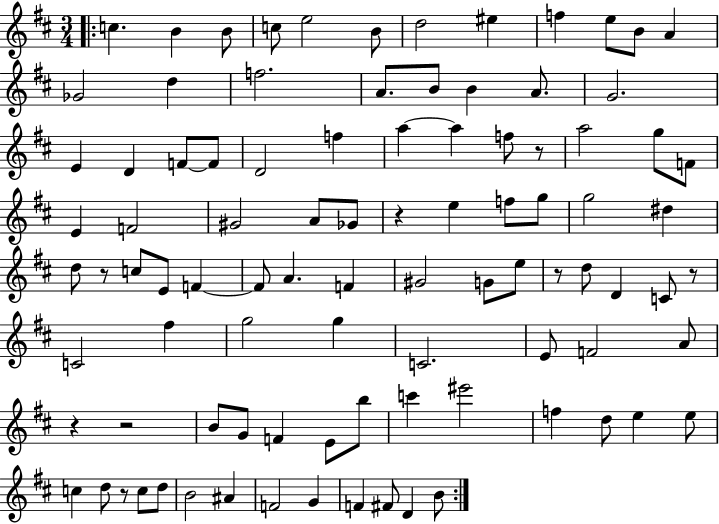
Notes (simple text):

C5/q. B4/q B4/e C5/e E5/h B4/e D5/h E#5/q F5/q E5/e B4/e A4/q Gb4/h D5/q F5/h. A4/e. B4/e B4/q A4/e. G4/h. E4/q D4/q F4/e F4/e D4/h F5/q A5/q A5/q F5/e R/e A5/h G5/e F4/e E4/q F4/h G#4/h A4/e Gb4/e R/q E5/q F5/e G5/e G5/h D#5/q D5/e R/e C5/e E4/e F4/q F4/e A4/q. F4/q G#4/h G4/e E5/e R/e D5/e D4/q C4/e R/e C4/h F#5/q G5/h G5/q C4/h. E4/e F4/h A4/e R/q R/h B4/e G4/e F4/q E4/e B5/e C6/q E#6/h F5/q D5/e E5/q E5/e C5/q D5/e R/e C5/e D5/e B4/h A#4/q F4/h G4/q F4/q F#4/e D4/q B4/e